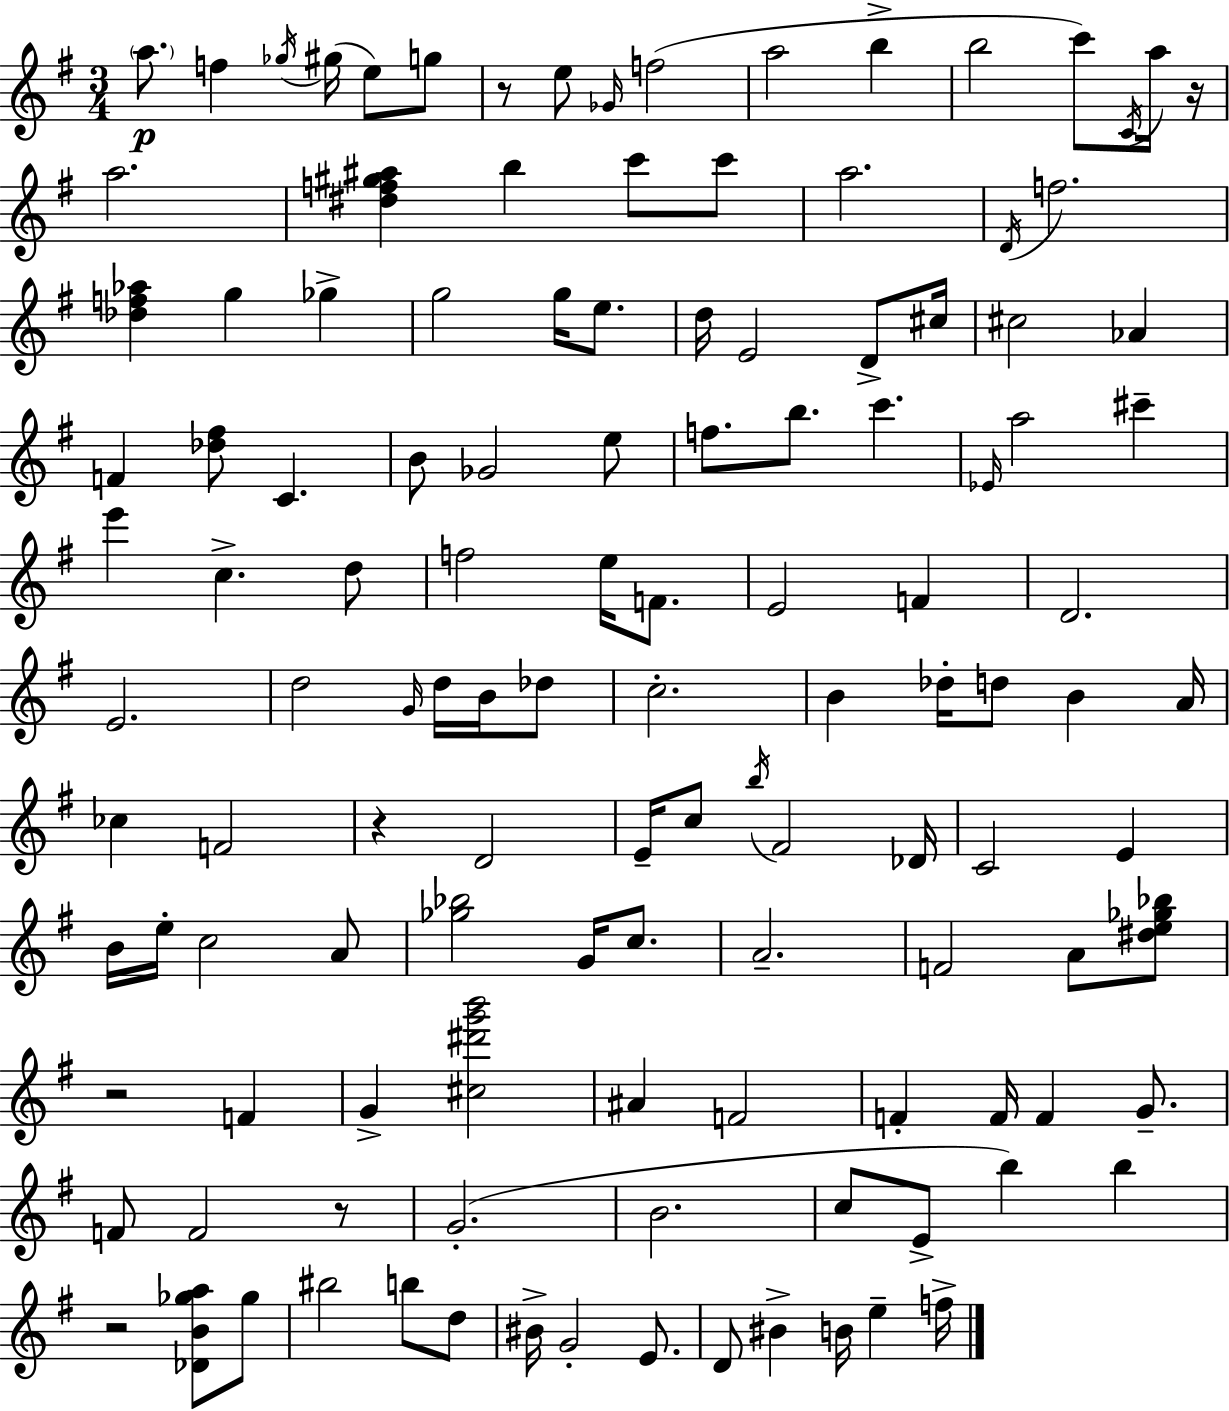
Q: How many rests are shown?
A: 6